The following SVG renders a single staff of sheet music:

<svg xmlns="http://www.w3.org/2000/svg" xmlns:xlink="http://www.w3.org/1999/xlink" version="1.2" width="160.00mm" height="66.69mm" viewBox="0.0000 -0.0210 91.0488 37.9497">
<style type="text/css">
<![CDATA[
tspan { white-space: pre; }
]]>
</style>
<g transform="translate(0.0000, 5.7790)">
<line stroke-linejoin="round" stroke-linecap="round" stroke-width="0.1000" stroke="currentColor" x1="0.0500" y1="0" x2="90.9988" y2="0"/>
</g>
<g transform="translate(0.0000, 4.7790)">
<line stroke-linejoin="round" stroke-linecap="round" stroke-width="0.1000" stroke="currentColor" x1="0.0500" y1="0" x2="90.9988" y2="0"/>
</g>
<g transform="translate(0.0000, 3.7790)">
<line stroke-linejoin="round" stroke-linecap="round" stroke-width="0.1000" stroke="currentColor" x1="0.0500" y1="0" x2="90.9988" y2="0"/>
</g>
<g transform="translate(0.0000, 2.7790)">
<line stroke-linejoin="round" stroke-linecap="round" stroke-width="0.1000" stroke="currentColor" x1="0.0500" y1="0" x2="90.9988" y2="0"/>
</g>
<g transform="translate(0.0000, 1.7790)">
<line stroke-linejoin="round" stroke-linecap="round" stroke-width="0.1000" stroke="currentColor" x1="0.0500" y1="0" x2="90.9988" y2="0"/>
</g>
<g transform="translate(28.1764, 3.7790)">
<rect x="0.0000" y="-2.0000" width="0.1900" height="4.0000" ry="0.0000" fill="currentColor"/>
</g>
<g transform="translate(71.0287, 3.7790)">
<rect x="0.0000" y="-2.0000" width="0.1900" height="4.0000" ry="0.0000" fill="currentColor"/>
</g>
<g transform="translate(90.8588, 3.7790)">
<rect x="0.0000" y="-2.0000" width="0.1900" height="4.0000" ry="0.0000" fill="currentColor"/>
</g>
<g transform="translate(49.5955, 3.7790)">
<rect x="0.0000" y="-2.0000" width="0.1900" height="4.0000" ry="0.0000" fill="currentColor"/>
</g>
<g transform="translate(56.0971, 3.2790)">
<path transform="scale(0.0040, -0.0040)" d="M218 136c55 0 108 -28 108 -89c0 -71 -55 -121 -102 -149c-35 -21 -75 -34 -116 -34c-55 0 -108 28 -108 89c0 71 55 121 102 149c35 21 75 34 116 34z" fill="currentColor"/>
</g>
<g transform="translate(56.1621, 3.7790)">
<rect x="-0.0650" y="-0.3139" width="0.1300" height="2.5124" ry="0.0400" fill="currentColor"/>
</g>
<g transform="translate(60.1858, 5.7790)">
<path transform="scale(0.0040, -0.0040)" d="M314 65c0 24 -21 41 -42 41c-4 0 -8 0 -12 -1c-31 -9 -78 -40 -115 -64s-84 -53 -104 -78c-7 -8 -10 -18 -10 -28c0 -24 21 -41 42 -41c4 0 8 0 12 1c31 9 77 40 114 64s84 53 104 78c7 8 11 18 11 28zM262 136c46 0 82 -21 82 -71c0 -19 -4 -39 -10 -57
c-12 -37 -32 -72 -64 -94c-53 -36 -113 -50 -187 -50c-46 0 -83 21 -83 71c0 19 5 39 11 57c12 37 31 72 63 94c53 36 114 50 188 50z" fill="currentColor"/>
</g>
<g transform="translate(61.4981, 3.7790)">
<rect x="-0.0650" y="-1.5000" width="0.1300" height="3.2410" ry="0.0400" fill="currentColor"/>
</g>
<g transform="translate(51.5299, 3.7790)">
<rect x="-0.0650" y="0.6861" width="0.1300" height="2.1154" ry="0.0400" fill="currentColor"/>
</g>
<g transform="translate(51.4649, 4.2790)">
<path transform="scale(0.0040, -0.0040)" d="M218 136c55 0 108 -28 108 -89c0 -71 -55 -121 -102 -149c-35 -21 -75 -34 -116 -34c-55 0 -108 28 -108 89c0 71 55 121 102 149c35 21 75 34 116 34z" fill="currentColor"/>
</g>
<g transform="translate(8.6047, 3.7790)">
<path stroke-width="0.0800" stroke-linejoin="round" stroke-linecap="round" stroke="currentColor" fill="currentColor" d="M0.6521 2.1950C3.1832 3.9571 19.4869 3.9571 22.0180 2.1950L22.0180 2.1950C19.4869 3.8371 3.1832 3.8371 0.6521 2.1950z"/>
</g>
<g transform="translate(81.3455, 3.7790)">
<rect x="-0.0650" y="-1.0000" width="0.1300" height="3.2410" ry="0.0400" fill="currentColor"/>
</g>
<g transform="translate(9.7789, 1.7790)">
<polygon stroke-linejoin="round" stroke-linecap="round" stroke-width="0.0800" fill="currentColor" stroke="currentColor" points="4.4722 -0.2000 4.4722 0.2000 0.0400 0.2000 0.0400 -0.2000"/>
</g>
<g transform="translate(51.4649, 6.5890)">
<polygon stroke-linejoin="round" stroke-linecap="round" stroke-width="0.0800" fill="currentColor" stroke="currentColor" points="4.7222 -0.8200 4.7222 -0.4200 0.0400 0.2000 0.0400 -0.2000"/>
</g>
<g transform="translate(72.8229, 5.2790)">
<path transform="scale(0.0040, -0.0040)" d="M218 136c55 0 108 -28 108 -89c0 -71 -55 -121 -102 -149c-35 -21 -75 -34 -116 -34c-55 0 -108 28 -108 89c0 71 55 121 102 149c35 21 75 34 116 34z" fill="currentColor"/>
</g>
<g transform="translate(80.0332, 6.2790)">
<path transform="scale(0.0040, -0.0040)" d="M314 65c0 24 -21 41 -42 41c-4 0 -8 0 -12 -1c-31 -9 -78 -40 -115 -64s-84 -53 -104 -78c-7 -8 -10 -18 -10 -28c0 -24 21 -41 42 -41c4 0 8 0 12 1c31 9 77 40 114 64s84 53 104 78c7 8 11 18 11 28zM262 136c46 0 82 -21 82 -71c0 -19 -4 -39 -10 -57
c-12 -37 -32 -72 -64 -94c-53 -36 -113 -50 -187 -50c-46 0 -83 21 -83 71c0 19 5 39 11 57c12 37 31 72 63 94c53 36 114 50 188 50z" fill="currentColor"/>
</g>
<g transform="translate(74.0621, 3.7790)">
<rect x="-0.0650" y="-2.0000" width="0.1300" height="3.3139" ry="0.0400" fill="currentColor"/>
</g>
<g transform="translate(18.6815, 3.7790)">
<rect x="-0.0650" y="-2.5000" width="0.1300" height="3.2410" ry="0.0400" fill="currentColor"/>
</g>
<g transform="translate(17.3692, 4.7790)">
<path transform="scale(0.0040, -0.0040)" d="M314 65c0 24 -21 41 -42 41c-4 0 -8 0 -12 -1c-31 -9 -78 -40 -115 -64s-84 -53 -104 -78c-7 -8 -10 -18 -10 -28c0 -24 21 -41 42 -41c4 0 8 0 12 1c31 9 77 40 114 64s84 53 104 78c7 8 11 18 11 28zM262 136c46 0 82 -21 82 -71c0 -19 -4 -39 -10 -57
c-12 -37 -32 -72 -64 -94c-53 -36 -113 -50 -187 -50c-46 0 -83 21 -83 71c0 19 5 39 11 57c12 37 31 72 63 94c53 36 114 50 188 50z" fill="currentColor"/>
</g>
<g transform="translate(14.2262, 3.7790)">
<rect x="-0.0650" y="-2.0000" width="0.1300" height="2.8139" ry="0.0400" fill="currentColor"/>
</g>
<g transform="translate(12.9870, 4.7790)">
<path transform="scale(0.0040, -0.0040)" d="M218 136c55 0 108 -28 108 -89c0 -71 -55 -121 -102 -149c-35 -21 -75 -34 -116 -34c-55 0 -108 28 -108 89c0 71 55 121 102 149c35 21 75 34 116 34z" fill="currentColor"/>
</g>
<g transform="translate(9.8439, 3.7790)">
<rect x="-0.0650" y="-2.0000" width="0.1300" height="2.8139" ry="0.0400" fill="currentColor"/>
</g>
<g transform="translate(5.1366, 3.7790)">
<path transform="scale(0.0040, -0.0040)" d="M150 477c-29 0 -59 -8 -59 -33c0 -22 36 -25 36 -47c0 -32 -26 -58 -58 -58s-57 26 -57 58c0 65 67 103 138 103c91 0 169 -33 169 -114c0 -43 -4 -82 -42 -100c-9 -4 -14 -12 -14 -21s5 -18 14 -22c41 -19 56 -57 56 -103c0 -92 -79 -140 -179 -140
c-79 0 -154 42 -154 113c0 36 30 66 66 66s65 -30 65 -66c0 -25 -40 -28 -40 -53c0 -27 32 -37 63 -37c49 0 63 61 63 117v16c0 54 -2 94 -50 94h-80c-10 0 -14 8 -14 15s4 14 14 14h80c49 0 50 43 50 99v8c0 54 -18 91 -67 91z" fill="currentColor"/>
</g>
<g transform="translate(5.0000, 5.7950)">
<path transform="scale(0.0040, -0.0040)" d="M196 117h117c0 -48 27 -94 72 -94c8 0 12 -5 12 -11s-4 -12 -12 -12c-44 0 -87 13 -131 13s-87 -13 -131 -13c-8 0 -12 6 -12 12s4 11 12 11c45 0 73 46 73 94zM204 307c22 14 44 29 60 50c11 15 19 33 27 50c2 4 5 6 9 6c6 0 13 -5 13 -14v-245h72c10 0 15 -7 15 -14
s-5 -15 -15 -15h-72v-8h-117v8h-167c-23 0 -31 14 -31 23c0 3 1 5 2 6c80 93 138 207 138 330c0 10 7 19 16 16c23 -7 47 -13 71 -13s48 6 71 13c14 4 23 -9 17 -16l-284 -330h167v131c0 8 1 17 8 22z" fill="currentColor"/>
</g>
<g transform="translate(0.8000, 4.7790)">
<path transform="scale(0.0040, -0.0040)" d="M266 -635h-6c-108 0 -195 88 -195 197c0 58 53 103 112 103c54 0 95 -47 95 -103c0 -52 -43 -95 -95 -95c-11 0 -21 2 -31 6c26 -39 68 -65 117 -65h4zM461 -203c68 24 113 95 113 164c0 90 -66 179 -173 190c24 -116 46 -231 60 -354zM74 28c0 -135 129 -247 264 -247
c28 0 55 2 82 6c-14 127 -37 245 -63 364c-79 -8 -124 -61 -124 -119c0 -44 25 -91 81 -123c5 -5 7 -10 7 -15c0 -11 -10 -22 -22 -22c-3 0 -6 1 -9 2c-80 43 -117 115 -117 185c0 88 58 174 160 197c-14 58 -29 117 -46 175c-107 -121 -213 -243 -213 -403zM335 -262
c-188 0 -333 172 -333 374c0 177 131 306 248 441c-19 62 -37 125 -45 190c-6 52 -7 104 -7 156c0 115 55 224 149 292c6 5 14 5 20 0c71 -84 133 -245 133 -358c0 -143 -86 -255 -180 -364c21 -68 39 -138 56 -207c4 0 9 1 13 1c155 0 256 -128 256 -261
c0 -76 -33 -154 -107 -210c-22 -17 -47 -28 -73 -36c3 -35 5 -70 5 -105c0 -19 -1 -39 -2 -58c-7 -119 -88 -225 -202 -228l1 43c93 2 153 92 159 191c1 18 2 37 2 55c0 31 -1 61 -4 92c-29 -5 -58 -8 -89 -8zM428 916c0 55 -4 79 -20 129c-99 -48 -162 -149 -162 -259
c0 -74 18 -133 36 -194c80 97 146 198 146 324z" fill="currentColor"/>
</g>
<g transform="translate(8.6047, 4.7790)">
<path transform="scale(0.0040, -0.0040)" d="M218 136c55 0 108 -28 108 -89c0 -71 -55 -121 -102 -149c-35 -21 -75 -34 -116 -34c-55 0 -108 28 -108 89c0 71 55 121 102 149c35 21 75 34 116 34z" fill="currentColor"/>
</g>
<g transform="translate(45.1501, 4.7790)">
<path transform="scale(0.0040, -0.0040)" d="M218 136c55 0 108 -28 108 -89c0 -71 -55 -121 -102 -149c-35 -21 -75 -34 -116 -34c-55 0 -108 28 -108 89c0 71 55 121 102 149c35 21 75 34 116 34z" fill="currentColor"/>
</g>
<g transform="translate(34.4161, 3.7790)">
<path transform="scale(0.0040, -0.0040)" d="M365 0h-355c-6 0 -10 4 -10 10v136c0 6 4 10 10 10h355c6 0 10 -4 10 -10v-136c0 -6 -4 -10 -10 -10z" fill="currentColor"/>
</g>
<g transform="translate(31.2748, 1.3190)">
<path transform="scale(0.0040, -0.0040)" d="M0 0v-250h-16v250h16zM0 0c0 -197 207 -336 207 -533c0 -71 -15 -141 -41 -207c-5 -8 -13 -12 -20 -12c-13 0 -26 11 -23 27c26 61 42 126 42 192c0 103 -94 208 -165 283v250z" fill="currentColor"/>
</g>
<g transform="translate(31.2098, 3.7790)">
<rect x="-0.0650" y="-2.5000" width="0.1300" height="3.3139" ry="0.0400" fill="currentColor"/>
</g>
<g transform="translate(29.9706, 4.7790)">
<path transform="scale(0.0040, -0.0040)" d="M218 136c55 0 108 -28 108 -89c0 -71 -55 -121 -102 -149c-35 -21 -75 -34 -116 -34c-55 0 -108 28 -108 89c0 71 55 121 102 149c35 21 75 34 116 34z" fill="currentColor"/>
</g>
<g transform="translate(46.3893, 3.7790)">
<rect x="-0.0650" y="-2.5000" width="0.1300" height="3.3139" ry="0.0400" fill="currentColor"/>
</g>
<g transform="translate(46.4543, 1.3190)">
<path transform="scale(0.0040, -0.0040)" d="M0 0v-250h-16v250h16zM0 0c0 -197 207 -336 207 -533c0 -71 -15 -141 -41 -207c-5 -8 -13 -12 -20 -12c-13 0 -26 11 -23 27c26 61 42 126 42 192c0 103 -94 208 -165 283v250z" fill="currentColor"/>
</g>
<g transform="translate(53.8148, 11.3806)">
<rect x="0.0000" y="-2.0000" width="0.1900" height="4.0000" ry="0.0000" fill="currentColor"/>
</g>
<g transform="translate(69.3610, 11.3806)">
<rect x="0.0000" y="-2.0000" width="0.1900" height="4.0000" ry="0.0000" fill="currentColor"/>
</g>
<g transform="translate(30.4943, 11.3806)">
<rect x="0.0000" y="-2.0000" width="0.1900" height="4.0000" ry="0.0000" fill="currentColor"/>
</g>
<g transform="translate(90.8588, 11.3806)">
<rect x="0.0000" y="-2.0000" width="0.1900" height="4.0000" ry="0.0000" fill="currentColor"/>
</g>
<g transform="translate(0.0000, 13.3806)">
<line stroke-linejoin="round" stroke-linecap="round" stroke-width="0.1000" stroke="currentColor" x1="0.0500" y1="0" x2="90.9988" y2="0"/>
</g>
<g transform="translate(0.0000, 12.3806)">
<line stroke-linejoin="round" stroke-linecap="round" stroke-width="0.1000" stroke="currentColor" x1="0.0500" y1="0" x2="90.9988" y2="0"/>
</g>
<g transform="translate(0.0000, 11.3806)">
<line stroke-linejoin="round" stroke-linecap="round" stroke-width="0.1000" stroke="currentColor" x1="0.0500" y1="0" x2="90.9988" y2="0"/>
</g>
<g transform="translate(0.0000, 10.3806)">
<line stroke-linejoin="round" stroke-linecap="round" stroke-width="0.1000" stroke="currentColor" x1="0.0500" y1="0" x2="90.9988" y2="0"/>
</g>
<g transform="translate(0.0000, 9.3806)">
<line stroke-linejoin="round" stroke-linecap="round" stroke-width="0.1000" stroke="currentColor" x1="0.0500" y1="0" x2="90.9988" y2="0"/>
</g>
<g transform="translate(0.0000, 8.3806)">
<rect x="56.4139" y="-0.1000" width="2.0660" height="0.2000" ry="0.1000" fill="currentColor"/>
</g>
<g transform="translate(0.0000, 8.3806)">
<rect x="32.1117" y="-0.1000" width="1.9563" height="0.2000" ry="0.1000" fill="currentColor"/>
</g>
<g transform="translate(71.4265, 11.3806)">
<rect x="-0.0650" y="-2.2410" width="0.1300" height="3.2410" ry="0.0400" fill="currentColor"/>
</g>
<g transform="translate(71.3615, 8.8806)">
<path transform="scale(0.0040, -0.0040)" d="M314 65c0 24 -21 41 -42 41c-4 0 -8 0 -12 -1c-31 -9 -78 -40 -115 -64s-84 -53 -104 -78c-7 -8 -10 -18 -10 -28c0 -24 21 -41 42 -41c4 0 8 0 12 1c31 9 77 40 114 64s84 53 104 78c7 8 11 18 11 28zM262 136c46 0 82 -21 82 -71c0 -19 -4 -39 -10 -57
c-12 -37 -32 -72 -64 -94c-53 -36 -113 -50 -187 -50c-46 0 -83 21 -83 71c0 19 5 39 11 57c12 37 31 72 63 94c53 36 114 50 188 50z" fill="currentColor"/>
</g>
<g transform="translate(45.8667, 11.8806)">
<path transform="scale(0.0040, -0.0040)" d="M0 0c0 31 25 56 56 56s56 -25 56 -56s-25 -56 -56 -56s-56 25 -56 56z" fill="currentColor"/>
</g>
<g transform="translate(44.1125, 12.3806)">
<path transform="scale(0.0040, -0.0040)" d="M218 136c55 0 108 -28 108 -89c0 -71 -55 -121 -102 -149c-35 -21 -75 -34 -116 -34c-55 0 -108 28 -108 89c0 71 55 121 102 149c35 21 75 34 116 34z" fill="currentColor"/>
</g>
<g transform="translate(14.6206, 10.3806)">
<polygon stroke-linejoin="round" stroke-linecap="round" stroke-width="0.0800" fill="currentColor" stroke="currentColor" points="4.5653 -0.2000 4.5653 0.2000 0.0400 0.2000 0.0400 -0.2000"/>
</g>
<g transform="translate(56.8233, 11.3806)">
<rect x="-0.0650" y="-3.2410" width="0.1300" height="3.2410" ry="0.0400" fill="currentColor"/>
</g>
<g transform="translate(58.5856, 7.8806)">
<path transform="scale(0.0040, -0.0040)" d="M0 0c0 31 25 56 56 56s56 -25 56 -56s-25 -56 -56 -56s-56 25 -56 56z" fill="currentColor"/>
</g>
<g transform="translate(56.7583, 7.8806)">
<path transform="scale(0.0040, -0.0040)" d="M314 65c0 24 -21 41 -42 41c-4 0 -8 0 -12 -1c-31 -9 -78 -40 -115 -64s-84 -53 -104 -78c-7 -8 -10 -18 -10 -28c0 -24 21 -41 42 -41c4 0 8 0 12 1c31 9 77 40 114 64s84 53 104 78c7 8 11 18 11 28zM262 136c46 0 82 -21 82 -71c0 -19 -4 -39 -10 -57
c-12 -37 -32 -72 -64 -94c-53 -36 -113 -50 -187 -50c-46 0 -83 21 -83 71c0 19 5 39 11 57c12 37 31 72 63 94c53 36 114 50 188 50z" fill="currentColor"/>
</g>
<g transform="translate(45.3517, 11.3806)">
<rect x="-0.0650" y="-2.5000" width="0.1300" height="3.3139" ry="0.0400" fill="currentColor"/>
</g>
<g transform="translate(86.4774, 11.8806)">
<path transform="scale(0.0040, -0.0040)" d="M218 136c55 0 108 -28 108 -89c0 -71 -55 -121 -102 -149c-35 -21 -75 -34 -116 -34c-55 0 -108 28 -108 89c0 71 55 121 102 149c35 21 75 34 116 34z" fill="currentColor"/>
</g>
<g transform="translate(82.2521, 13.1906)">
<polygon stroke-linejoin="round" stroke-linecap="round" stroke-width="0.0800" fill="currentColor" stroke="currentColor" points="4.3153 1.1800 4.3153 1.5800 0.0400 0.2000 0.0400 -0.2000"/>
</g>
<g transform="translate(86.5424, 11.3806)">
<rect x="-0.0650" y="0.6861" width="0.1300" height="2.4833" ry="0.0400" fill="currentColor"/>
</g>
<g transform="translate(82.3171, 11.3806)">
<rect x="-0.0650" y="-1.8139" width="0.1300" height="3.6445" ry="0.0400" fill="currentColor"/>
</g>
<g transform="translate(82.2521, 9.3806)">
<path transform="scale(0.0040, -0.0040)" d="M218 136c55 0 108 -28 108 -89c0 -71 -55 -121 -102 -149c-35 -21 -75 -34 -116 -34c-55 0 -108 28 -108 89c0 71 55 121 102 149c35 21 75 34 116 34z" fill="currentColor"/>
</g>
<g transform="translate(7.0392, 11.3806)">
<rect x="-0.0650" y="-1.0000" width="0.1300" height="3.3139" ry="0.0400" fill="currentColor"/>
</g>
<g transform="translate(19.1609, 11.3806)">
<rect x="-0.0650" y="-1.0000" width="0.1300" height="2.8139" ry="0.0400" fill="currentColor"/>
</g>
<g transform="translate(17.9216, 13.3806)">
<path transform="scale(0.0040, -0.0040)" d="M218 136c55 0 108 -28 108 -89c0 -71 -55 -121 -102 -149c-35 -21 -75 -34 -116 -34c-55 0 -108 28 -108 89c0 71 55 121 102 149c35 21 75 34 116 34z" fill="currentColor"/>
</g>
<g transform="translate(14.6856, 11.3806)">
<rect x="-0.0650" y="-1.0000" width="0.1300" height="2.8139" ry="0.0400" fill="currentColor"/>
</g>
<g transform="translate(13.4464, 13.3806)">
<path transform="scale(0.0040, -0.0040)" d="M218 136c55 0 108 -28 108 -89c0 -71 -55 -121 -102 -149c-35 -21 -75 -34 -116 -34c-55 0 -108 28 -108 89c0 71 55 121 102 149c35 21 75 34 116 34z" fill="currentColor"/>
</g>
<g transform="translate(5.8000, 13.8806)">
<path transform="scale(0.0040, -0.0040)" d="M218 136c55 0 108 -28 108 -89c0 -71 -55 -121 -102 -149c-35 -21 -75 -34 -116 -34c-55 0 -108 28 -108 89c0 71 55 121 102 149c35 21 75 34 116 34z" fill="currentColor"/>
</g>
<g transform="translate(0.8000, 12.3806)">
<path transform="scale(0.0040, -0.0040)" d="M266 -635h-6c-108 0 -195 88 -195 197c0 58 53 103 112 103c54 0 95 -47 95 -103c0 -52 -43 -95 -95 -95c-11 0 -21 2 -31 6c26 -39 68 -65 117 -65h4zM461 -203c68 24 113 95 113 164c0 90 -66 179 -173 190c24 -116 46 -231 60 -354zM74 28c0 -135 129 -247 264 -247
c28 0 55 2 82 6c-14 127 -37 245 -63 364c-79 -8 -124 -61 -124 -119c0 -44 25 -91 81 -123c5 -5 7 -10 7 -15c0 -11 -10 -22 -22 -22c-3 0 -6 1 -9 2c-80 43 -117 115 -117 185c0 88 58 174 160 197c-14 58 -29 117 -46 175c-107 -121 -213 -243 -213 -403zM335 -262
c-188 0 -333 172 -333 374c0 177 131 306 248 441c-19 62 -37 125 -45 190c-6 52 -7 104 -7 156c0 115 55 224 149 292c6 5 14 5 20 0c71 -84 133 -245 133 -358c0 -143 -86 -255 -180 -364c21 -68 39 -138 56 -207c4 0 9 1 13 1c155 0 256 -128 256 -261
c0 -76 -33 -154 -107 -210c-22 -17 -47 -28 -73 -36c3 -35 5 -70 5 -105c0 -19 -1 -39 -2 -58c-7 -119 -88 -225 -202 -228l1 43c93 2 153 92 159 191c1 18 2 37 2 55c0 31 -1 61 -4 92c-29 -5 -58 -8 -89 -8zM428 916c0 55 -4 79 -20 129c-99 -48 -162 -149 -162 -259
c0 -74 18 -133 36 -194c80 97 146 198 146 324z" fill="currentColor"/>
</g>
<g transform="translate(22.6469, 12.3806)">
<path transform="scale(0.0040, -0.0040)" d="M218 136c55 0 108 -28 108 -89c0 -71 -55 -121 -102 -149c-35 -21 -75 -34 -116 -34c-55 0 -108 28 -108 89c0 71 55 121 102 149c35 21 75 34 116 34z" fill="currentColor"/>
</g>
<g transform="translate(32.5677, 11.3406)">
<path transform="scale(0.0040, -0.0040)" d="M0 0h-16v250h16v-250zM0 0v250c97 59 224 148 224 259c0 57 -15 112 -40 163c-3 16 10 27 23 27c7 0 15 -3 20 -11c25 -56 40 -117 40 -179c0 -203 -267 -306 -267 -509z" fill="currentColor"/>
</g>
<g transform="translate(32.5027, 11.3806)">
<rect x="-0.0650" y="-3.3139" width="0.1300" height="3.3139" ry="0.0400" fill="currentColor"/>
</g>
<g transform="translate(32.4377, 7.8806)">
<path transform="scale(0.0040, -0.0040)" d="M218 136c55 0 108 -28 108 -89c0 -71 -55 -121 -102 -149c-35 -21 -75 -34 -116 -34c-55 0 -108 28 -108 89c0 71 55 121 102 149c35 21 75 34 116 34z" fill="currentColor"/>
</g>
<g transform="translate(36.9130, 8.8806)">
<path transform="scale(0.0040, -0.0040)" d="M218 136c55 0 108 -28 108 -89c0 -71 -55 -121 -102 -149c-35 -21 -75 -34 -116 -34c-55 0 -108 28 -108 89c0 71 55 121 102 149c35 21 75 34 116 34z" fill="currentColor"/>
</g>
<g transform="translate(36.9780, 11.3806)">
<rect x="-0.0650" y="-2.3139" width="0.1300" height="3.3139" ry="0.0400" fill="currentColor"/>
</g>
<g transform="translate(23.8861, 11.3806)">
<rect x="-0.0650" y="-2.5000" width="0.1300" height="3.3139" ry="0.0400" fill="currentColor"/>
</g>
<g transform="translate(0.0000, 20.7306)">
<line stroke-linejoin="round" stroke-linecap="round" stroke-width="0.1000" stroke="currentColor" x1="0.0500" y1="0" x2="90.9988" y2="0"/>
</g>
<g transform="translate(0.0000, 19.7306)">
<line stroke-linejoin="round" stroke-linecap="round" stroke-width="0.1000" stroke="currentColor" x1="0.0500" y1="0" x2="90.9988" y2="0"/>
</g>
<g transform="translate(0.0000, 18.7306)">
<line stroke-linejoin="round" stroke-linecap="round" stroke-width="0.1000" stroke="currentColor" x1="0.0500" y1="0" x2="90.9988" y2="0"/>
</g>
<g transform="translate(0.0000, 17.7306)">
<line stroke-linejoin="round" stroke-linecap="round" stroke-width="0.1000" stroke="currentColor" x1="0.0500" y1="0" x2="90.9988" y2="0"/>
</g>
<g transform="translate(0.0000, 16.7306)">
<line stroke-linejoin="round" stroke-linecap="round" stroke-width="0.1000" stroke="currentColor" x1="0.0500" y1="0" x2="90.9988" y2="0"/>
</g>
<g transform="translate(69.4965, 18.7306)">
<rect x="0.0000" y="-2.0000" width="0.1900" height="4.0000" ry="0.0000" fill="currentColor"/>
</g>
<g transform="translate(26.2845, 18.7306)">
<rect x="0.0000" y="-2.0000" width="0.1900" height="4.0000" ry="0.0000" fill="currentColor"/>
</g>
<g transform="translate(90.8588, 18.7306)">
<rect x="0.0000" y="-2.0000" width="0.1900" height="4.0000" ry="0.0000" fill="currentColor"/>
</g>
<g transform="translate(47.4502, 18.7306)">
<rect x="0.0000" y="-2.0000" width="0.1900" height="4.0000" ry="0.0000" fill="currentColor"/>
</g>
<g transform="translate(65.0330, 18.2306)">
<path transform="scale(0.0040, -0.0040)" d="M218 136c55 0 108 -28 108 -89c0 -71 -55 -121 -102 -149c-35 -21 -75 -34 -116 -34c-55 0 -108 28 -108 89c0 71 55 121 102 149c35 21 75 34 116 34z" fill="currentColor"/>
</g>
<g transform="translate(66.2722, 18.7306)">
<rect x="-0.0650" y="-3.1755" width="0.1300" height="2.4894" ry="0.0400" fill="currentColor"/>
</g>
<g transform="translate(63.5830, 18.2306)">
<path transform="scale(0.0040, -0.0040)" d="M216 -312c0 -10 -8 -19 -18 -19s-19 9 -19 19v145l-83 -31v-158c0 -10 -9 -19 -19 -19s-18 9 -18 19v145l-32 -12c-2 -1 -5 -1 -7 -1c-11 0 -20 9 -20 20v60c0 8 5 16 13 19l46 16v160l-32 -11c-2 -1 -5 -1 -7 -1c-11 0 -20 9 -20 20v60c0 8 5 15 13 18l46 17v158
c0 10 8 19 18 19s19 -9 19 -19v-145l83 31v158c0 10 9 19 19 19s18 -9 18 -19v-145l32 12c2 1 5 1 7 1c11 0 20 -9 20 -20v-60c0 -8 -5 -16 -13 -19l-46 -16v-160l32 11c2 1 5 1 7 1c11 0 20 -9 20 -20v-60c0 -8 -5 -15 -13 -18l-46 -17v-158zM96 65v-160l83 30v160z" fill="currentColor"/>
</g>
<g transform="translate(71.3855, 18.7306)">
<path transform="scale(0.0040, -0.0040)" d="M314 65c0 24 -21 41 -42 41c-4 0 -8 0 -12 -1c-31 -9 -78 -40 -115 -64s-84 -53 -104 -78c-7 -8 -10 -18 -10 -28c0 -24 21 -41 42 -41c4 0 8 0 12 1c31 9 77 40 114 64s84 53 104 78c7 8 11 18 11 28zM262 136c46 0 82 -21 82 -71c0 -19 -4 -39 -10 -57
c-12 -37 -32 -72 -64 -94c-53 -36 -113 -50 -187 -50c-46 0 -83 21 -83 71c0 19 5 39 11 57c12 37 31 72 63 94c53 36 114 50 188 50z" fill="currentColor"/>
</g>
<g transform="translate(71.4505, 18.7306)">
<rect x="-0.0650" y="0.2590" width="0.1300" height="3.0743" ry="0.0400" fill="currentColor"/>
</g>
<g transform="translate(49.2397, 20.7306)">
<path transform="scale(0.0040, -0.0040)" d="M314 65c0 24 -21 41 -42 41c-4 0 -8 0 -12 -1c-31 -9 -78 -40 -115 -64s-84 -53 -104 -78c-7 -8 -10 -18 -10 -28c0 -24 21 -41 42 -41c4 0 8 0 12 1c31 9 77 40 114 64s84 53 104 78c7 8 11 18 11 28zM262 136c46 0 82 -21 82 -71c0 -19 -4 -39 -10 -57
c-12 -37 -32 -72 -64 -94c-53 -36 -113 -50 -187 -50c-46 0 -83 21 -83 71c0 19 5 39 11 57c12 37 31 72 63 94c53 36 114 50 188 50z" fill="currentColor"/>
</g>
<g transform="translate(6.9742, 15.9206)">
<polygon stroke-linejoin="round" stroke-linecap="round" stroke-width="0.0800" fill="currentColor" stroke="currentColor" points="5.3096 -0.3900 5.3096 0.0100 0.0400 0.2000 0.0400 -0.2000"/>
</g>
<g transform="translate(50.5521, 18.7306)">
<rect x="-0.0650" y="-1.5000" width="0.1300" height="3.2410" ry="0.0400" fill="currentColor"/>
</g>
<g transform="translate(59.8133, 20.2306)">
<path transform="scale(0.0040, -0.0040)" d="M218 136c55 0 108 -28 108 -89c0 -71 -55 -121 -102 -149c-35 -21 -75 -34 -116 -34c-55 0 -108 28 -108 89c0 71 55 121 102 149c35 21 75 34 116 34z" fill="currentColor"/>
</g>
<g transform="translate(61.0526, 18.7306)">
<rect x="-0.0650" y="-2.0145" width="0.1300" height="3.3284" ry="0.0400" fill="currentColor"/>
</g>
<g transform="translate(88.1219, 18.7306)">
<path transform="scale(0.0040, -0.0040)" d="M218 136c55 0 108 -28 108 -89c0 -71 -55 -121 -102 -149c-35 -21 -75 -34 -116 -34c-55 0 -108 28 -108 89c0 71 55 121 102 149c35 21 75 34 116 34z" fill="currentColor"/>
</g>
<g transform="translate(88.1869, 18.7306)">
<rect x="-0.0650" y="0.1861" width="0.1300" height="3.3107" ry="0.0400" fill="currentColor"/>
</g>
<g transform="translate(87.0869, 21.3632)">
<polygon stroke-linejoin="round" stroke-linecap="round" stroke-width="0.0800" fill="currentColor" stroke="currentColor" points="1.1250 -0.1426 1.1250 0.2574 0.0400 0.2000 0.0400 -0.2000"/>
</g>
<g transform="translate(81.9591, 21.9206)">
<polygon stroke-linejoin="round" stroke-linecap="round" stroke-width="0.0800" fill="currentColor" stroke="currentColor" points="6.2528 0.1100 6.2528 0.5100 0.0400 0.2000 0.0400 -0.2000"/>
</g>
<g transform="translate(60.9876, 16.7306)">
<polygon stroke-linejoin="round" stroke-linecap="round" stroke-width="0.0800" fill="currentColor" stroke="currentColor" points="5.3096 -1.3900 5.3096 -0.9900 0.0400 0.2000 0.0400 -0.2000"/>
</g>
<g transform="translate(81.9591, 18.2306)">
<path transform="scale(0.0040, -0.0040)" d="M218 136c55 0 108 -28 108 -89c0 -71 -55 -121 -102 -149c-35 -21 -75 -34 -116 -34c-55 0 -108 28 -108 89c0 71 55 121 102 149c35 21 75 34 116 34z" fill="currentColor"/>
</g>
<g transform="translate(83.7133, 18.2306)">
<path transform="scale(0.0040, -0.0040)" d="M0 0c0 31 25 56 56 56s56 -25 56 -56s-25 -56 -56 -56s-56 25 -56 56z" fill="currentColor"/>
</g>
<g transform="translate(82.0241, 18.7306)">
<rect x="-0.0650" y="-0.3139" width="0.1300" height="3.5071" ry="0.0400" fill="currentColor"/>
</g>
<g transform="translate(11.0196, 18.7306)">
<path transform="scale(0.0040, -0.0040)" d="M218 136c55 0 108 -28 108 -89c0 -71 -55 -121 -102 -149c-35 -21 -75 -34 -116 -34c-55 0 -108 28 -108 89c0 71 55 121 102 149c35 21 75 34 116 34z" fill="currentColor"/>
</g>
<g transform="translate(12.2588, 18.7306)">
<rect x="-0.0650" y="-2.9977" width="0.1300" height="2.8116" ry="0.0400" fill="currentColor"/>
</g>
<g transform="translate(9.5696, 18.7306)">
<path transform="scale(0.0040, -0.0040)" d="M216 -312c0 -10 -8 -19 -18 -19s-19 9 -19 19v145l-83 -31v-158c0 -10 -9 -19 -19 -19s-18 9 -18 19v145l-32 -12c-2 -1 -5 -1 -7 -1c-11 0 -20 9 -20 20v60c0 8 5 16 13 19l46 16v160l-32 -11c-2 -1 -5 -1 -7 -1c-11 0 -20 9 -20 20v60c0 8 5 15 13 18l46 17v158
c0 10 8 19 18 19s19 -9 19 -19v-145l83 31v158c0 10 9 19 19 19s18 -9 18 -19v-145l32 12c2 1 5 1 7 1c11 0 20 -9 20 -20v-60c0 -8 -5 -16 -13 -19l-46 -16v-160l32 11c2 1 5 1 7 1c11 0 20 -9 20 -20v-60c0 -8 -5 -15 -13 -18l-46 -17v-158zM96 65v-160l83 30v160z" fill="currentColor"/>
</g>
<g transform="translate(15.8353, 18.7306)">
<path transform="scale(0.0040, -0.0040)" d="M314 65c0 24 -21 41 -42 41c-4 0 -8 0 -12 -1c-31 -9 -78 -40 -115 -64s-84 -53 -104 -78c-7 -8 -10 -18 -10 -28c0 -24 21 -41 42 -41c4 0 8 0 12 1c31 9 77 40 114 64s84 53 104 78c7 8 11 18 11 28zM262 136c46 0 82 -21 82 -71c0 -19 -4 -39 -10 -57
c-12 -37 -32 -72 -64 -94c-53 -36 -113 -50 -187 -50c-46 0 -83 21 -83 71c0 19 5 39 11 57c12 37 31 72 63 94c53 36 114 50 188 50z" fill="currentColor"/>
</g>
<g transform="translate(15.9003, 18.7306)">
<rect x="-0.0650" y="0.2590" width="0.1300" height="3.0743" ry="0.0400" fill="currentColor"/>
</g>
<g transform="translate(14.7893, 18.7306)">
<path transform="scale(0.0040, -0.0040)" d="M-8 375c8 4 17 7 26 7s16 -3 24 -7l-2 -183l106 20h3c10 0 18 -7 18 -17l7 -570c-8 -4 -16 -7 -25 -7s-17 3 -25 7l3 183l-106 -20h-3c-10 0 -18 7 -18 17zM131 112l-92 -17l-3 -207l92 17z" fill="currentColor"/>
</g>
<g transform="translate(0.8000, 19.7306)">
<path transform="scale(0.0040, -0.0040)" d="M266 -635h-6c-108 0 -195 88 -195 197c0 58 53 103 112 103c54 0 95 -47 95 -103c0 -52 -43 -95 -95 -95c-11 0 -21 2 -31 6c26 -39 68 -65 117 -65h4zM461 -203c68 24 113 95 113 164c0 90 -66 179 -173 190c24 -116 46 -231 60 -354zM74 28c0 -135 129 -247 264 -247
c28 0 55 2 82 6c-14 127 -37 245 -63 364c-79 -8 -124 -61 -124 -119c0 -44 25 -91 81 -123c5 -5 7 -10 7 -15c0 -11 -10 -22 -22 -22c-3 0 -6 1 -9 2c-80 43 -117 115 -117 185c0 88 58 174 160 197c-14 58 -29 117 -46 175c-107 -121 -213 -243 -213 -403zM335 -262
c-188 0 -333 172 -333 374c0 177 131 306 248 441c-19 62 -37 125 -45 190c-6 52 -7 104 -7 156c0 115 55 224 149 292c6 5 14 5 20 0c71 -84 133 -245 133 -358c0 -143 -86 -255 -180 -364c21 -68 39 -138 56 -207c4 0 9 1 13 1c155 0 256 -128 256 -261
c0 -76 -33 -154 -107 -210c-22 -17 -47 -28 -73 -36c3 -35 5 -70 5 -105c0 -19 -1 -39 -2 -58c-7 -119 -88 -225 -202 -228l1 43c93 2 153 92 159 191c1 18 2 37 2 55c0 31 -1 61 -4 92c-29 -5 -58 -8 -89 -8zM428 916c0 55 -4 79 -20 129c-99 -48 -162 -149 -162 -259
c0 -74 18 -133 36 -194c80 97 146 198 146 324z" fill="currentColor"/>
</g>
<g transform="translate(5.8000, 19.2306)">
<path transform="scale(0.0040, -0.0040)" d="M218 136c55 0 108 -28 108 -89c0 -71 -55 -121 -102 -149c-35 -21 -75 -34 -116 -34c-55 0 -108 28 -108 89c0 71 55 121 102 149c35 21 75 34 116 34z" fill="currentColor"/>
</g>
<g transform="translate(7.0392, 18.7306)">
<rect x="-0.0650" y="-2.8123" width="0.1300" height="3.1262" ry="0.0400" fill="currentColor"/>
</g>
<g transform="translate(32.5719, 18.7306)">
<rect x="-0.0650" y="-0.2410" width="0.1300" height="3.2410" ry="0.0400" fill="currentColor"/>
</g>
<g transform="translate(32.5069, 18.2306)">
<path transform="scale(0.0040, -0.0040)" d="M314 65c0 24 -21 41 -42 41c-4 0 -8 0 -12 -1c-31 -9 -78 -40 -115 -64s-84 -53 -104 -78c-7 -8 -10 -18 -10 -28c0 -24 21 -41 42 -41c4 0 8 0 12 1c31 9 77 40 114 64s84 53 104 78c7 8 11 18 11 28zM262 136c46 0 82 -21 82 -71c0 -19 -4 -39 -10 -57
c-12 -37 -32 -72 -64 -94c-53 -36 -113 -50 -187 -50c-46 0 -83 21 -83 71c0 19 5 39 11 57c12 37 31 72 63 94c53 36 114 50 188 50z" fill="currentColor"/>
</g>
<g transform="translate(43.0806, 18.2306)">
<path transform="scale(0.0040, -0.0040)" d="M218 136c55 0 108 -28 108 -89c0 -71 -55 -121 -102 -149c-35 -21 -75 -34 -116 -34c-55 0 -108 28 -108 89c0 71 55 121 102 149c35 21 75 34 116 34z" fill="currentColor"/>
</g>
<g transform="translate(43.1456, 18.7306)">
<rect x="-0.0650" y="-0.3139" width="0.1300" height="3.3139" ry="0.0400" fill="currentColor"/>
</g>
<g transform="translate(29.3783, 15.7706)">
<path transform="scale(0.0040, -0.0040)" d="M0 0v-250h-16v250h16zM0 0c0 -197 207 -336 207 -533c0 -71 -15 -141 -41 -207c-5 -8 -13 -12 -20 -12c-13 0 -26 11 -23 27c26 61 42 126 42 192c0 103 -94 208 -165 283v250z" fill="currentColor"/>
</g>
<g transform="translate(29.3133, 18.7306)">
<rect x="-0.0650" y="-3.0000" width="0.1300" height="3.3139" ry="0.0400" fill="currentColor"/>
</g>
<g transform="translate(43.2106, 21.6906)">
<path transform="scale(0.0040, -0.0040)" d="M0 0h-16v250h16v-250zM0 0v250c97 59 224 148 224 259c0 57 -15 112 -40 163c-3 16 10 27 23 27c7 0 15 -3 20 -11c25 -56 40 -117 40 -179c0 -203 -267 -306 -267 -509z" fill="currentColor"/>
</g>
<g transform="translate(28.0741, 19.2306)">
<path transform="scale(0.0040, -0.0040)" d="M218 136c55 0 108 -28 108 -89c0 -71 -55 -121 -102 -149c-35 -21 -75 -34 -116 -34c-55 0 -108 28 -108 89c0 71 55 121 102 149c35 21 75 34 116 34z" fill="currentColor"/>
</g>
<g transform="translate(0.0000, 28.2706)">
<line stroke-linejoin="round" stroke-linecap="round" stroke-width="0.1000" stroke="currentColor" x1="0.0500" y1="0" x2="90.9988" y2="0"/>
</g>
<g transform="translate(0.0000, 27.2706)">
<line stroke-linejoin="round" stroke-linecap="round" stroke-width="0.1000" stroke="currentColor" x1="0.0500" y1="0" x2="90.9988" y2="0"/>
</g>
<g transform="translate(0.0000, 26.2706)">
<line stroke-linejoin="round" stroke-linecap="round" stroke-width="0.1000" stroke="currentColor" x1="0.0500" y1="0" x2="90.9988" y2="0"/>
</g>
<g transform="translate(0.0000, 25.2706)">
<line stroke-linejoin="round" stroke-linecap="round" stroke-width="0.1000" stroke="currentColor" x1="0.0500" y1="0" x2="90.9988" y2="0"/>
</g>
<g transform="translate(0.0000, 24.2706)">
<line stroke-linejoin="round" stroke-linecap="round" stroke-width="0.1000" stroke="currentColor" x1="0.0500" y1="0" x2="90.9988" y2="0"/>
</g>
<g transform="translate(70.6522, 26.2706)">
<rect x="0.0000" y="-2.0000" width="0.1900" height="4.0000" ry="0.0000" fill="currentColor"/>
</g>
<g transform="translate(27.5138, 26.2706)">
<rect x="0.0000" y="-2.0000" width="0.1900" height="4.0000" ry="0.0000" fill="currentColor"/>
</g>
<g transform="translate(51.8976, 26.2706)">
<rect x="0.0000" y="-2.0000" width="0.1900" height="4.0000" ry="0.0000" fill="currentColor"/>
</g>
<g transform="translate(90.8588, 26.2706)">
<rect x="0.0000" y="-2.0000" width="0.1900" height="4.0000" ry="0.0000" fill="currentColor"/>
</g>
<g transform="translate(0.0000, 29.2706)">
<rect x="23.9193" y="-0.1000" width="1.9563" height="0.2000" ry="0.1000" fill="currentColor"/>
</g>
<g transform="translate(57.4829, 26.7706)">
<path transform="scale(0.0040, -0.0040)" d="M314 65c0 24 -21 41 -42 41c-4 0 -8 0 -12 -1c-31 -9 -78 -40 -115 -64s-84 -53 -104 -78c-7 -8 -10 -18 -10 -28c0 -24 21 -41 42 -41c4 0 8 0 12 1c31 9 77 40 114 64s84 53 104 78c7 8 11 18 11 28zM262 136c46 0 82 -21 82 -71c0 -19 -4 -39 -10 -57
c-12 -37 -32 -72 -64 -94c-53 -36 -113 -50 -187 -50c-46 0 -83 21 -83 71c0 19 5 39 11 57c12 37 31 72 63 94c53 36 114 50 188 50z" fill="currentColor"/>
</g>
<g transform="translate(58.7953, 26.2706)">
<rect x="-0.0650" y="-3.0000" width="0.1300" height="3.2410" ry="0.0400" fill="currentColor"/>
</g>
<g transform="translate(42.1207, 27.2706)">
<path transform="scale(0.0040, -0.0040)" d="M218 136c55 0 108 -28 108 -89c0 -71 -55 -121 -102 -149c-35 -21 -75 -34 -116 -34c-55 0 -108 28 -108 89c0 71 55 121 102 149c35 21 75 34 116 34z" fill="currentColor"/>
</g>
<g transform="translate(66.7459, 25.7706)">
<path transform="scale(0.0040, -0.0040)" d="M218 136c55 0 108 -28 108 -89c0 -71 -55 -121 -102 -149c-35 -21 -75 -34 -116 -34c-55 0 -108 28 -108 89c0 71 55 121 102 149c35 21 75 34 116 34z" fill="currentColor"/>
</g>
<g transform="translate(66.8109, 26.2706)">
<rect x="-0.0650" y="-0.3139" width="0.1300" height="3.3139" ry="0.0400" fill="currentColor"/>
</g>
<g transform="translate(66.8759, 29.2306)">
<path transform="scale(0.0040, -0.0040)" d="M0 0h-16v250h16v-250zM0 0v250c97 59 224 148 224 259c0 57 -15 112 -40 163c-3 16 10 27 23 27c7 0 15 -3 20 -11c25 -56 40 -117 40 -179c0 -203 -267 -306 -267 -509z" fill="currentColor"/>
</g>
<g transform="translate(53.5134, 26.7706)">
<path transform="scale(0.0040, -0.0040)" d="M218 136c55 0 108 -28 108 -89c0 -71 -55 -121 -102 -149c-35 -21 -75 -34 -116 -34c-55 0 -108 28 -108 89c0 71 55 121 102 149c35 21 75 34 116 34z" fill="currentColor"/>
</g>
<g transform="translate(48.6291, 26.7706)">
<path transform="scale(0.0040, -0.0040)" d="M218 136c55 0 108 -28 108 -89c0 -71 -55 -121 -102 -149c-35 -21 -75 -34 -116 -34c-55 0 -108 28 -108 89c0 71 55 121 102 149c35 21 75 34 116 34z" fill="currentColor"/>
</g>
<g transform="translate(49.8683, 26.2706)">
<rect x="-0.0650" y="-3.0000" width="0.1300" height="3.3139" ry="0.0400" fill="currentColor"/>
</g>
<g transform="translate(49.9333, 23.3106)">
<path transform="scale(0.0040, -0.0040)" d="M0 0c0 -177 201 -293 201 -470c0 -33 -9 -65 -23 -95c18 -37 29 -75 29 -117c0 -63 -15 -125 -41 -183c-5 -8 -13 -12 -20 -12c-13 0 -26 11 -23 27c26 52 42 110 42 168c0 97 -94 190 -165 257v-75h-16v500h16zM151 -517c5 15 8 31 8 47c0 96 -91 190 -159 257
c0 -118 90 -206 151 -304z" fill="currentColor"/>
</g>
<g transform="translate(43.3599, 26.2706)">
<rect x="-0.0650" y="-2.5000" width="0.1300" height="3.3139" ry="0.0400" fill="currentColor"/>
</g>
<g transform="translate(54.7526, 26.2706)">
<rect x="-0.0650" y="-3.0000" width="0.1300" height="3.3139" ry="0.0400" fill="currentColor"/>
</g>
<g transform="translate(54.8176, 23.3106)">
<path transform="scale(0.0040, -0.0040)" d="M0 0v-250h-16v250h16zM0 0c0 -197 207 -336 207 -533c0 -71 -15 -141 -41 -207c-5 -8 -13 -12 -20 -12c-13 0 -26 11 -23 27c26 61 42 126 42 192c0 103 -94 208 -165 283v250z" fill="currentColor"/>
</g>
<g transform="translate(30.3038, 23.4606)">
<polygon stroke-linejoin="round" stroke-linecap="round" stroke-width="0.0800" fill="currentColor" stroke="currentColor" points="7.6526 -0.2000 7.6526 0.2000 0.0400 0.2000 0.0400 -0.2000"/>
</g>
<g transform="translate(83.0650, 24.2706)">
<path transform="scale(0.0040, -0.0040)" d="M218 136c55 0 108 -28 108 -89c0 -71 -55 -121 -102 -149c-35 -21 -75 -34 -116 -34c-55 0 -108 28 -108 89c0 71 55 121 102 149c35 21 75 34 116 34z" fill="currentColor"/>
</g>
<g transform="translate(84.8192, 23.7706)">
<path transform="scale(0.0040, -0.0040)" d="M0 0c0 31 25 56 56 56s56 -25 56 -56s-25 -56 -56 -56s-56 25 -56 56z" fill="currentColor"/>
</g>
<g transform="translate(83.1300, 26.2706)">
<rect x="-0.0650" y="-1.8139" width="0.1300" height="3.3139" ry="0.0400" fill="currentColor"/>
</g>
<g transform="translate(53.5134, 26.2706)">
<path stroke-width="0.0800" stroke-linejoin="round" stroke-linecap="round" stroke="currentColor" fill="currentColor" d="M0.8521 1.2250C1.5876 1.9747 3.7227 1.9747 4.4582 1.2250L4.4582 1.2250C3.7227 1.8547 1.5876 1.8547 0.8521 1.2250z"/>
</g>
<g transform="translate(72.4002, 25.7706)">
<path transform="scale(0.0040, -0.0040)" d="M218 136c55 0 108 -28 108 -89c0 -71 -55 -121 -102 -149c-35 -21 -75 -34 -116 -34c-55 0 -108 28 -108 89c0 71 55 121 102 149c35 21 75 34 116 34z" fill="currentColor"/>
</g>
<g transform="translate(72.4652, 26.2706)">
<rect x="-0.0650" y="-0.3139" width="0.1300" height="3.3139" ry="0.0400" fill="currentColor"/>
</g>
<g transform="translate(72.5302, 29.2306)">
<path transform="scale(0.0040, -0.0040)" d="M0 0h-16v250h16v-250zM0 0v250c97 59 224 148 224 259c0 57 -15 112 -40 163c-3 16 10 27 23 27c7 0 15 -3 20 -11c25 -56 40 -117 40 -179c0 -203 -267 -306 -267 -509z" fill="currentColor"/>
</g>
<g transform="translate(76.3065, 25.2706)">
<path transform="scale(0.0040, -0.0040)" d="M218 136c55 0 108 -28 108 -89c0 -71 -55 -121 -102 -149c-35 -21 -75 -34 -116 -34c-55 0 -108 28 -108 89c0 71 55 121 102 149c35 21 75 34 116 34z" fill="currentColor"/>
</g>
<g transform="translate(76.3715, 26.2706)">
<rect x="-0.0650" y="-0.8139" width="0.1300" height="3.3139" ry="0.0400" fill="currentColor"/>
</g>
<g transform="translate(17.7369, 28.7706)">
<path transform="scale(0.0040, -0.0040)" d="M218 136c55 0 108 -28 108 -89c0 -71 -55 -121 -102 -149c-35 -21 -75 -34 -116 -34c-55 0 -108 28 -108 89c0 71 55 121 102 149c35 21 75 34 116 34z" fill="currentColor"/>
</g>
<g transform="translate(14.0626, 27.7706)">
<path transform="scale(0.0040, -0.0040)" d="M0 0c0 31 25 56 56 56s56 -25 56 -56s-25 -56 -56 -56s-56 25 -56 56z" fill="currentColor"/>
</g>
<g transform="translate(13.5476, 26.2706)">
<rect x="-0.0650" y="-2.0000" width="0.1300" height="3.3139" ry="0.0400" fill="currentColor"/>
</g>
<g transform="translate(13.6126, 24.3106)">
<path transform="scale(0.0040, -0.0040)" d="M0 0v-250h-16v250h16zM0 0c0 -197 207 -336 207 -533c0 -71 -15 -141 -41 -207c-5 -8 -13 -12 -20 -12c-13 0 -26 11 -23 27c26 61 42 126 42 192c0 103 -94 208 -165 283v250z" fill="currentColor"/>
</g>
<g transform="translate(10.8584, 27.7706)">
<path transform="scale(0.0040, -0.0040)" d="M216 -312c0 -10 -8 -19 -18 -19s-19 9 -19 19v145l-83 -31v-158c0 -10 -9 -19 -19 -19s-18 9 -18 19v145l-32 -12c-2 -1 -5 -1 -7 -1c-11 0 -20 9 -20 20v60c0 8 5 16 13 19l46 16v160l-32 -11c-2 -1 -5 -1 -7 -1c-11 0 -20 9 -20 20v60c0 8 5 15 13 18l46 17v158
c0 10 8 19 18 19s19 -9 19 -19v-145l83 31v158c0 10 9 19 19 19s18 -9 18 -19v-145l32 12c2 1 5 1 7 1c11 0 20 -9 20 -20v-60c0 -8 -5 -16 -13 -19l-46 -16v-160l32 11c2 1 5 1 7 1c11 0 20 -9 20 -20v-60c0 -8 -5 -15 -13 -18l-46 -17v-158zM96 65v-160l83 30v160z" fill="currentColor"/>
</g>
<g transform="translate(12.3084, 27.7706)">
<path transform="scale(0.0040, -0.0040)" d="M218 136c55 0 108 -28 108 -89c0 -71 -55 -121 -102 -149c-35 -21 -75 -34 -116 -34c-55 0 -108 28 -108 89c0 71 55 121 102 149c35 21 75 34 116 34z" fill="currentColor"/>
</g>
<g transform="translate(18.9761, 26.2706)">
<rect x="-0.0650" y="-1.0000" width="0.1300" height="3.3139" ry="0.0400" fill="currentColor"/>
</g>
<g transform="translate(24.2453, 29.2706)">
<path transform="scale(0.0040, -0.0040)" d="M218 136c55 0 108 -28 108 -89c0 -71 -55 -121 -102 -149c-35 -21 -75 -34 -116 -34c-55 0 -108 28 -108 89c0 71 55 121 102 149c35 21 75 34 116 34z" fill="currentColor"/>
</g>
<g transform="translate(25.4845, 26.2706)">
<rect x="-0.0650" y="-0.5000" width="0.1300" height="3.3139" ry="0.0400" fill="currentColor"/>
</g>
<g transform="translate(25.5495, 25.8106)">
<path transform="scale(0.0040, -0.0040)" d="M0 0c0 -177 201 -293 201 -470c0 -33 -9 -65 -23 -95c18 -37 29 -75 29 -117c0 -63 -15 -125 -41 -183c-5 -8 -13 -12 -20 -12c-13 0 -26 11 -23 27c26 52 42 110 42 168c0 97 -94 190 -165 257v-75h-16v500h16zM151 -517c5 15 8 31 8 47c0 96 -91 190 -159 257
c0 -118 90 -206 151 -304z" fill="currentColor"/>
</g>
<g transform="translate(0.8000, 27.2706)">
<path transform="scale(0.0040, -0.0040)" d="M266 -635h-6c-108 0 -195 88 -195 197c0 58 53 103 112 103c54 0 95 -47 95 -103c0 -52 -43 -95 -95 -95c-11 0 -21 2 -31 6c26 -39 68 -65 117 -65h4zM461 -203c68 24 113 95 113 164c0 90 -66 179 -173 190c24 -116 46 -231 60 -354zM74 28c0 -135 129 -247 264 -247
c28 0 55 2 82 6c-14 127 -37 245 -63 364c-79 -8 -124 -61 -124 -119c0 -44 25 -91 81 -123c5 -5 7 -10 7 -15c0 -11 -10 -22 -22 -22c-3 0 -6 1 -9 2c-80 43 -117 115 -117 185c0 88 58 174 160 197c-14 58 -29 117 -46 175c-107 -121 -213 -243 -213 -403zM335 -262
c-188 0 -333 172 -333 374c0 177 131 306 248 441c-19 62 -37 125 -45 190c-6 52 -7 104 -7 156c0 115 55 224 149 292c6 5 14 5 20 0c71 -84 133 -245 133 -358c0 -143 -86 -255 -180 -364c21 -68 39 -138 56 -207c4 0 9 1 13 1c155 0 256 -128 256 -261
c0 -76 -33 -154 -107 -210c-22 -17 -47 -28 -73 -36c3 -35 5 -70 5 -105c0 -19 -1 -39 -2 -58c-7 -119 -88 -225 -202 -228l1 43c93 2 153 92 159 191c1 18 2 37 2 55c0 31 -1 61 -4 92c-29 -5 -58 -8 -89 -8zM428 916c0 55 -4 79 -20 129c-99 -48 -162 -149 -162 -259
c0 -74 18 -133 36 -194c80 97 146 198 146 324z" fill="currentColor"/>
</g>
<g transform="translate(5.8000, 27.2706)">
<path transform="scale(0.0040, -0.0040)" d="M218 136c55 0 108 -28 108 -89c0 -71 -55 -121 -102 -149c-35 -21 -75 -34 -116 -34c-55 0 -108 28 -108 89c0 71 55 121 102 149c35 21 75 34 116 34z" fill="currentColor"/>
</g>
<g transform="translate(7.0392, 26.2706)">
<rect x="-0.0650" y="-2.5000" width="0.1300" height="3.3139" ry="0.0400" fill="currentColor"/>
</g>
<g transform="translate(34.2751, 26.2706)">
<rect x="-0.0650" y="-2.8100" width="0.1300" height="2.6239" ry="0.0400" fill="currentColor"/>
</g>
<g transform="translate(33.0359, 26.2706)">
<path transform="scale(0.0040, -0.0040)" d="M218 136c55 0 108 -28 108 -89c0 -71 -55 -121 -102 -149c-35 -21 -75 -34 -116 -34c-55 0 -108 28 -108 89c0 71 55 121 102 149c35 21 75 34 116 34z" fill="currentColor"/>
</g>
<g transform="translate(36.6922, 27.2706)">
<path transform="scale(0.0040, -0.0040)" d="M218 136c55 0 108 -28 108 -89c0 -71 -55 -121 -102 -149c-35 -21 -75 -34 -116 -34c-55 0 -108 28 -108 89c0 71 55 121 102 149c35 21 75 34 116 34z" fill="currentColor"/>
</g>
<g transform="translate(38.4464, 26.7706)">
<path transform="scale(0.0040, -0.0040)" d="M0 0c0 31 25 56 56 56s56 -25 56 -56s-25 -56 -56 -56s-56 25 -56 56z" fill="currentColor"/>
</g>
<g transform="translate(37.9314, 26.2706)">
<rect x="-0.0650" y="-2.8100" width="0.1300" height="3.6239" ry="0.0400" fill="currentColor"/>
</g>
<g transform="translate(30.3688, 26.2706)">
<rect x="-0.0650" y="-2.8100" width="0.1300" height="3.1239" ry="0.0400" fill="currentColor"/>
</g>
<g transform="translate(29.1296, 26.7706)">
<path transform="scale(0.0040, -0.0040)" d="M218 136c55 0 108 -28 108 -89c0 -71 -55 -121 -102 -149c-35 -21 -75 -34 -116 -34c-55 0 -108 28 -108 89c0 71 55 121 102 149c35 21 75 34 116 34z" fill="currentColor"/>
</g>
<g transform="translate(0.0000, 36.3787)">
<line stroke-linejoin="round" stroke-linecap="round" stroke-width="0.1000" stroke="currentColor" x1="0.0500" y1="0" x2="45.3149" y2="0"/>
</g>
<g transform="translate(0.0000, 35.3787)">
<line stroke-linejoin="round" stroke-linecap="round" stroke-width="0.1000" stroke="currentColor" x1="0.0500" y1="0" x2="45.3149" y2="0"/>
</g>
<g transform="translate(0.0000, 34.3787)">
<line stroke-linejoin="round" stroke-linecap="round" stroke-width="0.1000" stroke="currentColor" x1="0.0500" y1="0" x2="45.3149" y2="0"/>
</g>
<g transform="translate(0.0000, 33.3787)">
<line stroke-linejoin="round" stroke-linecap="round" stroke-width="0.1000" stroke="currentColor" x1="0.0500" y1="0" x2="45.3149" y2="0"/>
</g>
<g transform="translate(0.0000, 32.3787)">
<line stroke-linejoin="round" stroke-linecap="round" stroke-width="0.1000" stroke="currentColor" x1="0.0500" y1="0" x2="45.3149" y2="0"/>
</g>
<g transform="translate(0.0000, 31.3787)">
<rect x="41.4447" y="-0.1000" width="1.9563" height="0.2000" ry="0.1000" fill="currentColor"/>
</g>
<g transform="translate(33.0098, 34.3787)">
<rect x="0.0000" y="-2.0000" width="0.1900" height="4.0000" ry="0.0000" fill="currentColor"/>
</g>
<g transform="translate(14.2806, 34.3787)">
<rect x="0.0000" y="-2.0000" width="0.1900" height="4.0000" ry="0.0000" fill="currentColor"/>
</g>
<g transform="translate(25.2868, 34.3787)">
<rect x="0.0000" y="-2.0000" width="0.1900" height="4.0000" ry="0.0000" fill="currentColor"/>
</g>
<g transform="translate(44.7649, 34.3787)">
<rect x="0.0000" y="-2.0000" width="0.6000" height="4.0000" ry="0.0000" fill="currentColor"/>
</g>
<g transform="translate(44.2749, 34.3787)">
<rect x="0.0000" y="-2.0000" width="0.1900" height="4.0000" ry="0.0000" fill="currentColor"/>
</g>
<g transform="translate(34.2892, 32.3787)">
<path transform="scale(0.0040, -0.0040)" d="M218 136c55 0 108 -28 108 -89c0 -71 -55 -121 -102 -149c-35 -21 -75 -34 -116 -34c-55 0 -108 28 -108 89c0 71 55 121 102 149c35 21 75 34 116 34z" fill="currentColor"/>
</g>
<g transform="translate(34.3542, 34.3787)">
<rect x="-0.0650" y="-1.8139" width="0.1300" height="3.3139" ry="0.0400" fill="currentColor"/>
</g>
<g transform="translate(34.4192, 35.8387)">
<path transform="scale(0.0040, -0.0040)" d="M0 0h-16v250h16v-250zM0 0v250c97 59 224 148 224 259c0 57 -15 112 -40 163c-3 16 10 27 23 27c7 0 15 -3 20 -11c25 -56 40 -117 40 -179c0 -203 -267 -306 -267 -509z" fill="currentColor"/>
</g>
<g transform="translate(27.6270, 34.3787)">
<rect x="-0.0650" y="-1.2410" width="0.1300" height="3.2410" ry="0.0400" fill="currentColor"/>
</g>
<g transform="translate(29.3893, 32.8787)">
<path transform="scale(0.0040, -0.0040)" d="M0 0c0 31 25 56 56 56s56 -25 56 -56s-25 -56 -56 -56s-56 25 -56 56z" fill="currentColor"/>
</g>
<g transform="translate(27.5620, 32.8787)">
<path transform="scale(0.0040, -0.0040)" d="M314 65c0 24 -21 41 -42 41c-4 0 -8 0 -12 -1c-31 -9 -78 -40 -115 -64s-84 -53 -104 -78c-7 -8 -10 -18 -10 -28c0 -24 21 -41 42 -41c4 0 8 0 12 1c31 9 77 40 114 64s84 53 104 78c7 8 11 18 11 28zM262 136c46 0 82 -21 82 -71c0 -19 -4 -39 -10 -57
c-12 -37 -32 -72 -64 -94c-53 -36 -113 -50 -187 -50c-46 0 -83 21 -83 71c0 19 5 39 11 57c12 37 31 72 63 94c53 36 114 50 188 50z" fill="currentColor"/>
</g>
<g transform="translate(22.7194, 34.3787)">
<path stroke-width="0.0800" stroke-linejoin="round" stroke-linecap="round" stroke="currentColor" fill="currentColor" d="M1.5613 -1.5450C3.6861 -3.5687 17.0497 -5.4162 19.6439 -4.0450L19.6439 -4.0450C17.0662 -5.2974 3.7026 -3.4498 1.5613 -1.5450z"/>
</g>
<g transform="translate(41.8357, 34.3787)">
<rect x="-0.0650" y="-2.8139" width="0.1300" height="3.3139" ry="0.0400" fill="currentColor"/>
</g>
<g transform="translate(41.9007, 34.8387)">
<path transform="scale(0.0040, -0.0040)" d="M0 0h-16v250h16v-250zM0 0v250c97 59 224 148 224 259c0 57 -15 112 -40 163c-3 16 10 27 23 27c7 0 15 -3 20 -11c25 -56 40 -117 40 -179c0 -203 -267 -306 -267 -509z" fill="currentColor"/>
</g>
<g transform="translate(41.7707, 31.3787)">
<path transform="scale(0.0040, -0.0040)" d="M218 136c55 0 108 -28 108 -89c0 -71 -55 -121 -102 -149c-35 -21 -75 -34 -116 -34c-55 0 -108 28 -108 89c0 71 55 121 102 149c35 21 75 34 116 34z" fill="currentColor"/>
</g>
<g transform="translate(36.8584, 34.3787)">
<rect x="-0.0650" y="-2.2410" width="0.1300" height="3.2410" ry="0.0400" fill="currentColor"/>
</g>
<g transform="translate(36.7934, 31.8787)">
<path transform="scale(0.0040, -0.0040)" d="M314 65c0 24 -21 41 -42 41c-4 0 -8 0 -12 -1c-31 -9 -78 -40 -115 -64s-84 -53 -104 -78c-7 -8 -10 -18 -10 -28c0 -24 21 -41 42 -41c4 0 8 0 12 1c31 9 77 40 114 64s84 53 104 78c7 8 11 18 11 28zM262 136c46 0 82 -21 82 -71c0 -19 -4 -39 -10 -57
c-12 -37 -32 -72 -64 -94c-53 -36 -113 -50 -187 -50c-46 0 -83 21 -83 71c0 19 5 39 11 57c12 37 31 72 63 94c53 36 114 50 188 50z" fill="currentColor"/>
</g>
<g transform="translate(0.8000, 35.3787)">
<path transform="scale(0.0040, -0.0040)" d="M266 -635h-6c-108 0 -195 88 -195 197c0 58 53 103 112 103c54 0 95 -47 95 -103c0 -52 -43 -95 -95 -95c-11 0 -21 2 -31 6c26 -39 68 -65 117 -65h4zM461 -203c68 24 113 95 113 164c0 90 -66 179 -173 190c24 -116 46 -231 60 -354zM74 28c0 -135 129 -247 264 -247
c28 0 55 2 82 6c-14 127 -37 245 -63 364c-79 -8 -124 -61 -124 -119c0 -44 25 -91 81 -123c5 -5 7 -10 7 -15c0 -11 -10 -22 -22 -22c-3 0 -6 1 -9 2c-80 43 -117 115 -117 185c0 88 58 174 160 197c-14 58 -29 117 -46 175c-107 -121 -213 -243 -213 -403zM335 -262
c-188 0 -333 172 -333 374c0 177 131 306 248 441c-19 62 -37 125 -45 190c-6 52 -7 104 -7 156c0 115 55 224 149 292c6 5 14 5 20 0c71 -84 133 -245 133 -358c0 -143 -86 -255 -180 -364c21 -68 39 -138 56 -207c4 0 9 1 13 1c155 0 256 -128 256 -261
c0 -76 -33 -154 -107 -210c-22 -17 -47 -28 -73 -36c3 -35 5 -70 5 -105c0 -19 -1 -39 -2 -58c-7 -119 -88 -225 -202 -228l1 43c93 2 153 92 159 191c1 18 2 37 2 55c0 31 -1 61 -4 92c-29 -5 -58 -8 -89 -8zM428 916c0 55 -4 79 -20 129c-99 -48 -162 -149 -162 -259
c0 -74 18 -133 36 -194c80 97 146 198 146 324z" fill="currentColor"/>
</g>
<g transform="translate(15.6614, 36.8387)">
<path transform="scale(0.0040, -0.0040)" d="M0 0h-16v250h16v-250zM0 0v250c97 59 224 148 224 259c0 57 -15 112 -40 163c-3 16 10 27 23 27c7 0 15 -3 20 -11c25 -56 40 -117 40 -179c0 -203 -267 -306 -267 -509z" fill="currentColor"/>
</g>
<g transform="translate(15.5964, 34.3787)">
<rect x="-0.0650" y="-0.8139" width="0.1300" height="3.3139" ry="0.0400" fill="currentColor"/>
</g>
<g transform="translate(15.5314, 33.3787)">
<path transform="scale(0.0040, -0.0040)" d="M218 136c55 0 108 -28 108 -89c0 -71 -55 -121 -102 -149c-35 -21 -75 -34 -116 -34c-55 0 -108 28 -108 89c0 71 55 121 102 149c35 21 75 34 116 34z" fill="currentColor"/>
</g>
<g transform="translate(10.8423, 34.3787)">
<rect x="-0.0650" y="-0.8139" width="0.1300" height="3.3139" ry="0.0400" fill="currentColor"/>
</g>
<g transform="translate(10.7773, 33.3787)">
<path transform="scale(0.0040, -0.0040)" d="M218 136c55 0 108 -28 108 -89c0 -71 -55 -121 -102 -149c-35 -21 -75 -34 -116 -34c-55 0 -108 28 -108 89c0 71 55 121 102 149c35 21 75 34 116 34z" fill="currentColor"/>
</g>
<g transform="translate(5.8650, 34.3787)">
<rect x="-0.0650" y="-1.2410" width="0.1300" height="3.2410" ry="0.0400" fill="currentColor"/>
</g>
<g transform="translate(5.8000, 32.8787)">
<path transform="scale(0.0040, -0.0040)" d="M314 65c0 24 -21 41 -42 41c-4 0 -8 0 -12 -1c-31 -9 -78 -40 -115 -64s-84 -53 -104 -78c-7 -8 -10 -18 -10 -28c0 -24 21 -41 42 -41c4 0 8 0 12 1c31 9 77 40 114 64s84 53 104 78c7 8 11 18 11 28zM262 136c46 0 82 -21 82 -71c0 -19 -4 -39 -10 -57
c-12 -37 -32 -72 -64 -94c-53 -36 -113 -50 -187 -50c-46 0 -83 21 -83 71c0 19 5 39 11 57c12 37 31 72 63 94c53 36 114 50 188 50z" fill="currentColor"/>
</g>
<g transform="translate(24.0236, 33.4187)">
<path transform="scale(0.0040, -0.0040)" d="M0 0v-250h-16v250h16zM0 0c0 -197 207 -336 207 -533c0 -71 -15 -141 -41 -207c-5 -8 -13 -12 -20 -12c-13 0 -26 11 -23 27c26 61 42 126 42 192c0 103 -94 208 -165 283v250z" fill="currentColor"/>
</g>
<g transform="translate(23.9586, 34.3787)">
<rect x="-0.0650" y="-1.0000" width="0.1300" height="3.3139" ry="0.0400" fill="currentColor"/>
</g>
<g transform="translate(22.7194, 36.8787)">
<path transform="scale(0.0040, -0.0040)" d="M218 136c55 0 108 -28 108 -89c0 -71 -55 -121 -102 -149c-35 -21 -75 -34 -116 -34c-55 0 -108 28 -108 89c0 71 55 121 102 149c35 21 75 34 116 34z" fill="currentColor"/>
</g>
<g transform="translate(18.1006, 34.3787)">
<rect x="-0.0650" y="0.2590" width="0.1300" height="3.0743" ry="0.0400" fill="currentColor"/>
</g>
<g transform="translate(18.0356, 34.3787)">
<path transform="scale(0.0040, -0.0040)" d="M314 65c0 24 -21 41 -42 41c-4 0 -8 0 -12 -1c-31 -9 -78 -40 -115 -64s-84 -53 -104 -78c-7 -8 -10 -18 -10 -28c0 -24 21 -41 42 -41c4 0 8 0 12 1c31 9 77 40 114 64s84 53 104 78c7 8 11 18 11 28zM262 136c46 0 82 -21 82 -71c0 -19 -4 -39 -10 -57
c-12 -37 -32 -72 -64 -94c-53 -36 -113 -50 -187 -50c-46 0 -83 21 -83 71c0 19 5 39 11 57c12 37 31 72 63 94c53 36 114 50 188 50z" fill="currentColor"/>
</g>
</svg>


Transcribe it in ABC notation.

X:1
T:
M:3/4
L:1/8
K:C
(G G G4 | G) z4 G | A c E4 | F2 D4 |
D2 E E G2 | b g2 G3 | b6 | g4 f A |
A ^B =B4 | A c4 c | E4 F ^c | B4 c3/2 B/2 |
G2 ^F3/2 D2 C/2 | A B G3/2 G2 A/2 | A- A4 c | c d2 f3 |
e4 d2 | d B4 (D | e6 | f g4 a) |]